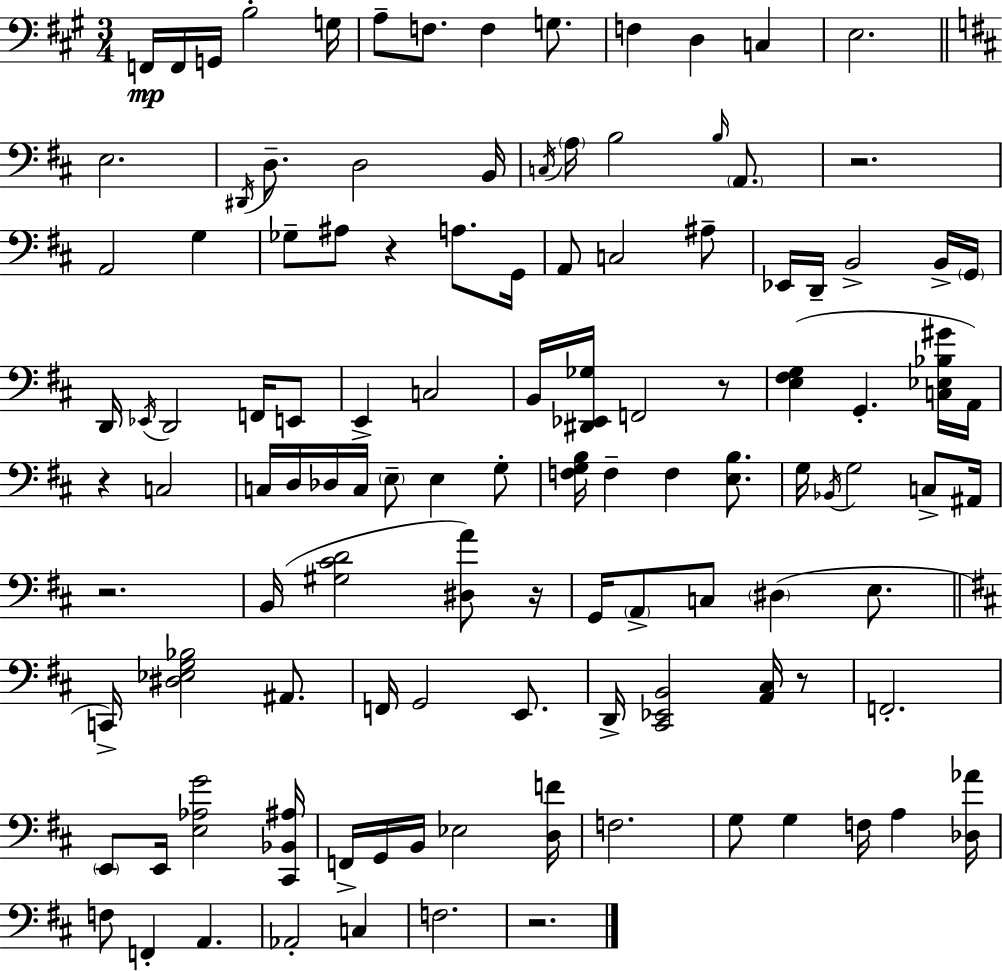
F2/s F2/s G2/s B3/h G3/s A3/e F3/e. F3/q G3/e. F3/q D3/q C3/q E3/h. E3/h. {D#2/s} D3/e. D3/h B2/s {C3/s} A3/s B3/h {B3/s} A2/e. R/h. A2/h G3/q Gb3/e A#3/e R/q A3/e. G2/s A2/e C3/h A#3/e Eb2/s D2/s B2/h B2/s G2/s D2/s {Eb2/s} D2/h F2/s E2/e E2/q C3/h B2/s [D#2,Eb2,Gb3]/s F2/h R/e [E3,F#3,G3]/q G2/q. [C3,Eb3,Bb3,G#4]/s A2/s R/q C3/h C3/s D3/s Db3/s C3/s E3/e E3/q G3/e [F3,G3,B3]/s F3/q F3/q [E3,B3]/e. G3/s {Bb2/s} G3/h C3/e A#2/s R/h. B2/s [G#3,C#4,D4]/h [D#3,A4]/e R/s G2/s A2/e C3/e D#3/q E3/e. C2/s [D#3,Eb3,G3,Bb3]/h A#2/e. F2/s G2/h E2/e. D2/s [C#2,Eb2,B2]/h [A2,C#3]/s R/e F2/h. E2/e E2/s [E3,Ab3,G4]/h [C#2,Bb2,A#3]/s F2/s G2/s B2/s Eb3/h [D3,F4]/s F3/h. G3/e G3/q F3/s A3/q [Db3,Ab4]/s F3/e F2/q A2/q. Ab2/h C3/q F3/h. R/h.